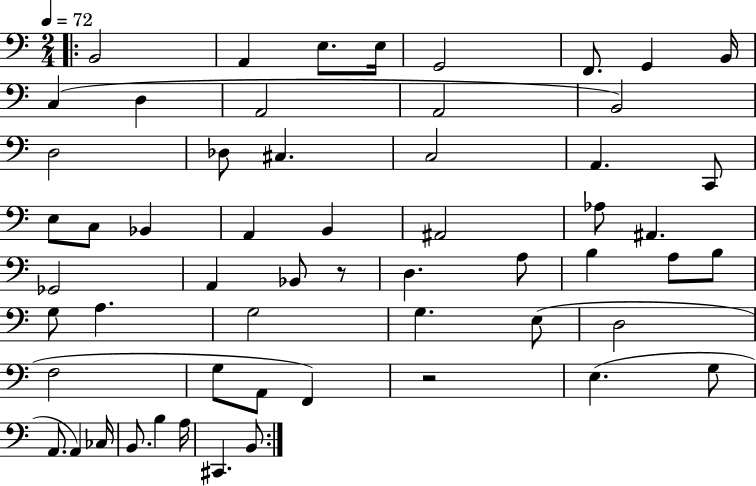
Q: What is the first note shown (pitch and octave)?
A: B2